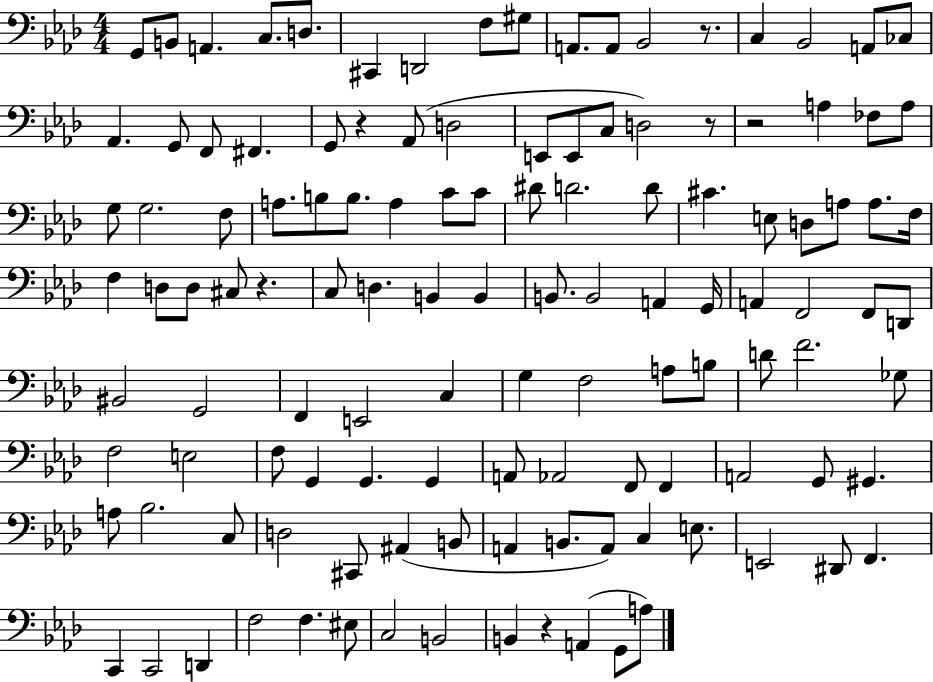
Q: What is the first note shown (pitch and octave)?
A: G2